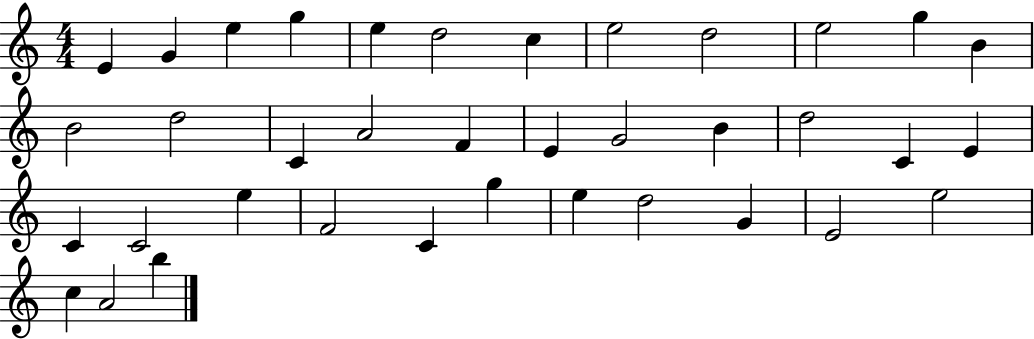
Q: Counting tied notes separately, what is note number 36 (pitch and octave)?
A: A4